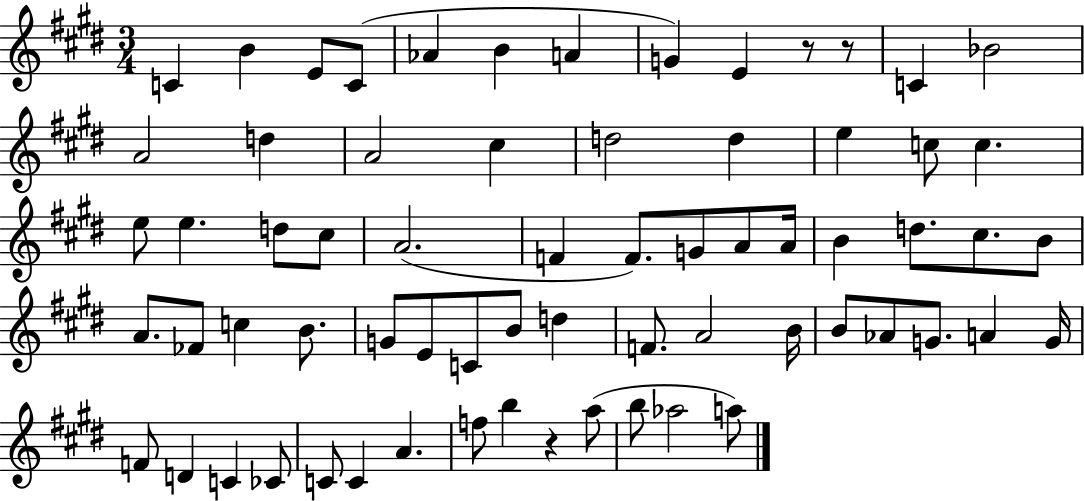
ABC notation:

X:1
T:
M:3/4
L:1/8
K:E
=C2 B2 E (=C | _A2 B2 =A2 | =G2) E2 z z | =C2 _B4 |
A4 =d2 | A4 c2 | =d4 =d2 | e2 =c =c3 |
e e3 =d c | (A6 | =F2 =F3/2) =G A A/2 | B2 =d3/2 c3/2 B |
A3/2 _F =c2 B3/2 | =G E =C B =d2 | =F3/2 A4 B/2 | B _A =G3/2 =A2 =G/2 |
=F =D2 =C2 _C | =C =C2 A3 | =f b2 z2 (a | b _a4 =a) |]